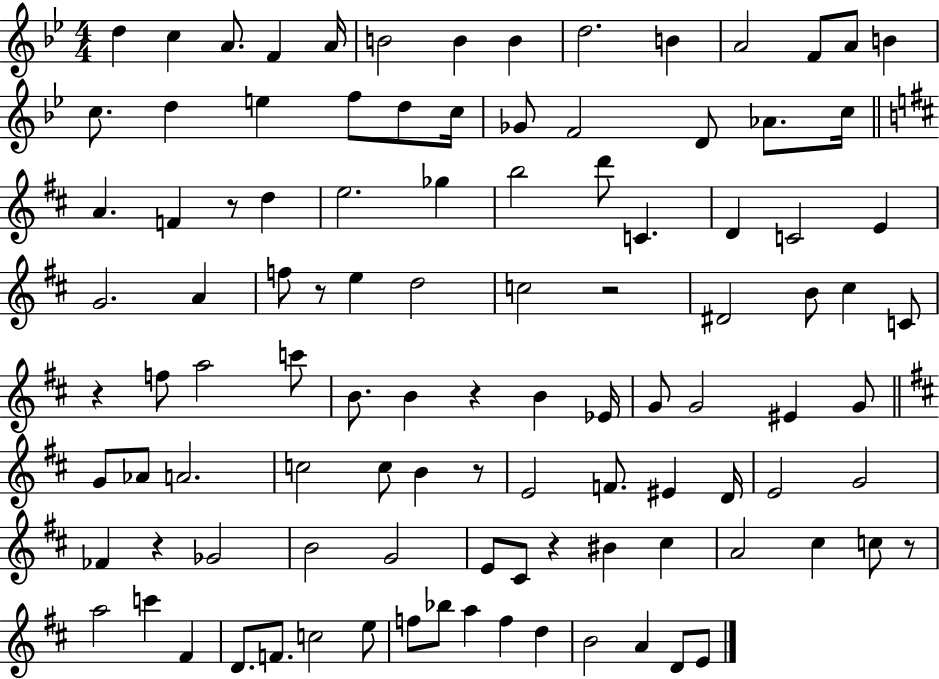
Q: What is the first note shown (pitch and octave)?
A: D5